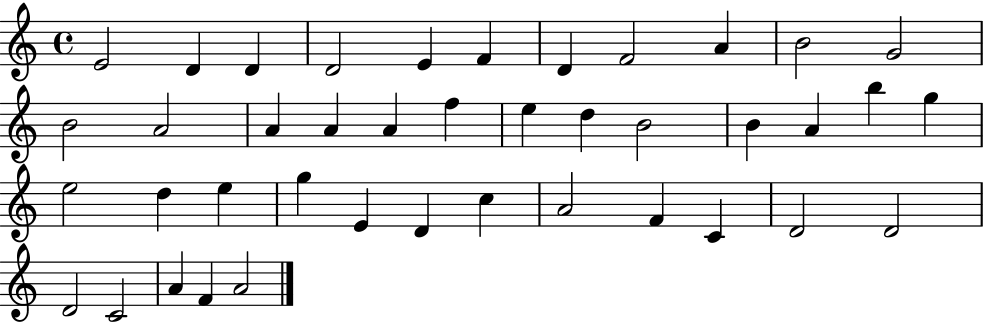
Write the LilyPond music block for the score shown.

{
  \clef treble
  \time 4/4
  \defaultTimeSignature
  \key c \major
  e'2 d'4 d'4 | d'2 e'4 f'4 | d'4 f'2 a'4 | b'2 g'2 | \break b'2 a'2 | a'4 a'4 a'4 f''4 | e''4 d''4 b'2 | b'4 a'4 b''4 g''4 | \break e''2 d''4 e''4 | g''4 e'4 d'4 c''4 | a'2 f'4 c'4 | d'2 d'2 | \break d'2 c'2 | a'4 f'4 a'2 | \bar "|."
}